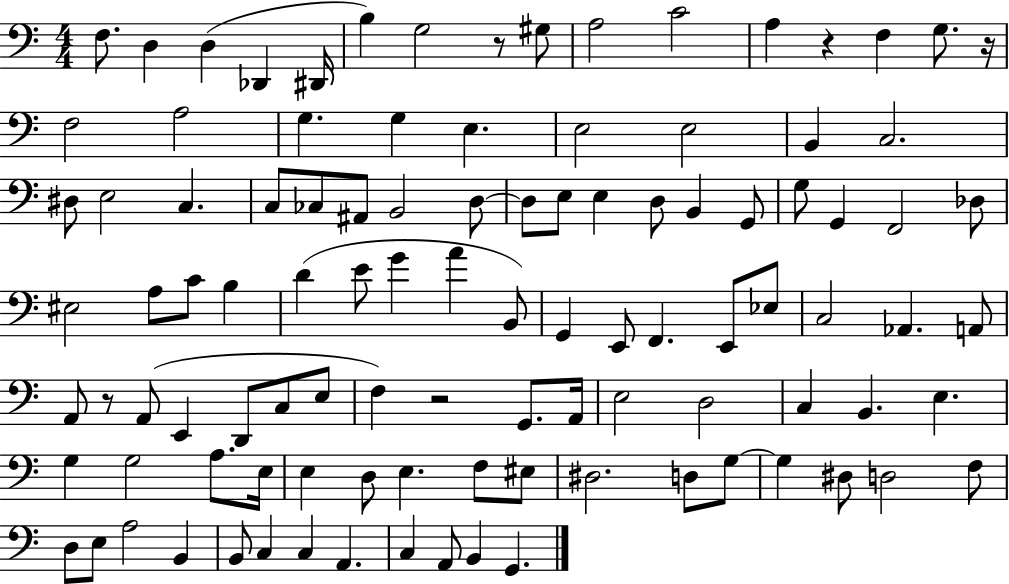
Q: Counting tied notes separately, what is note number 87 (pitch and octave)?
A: F3